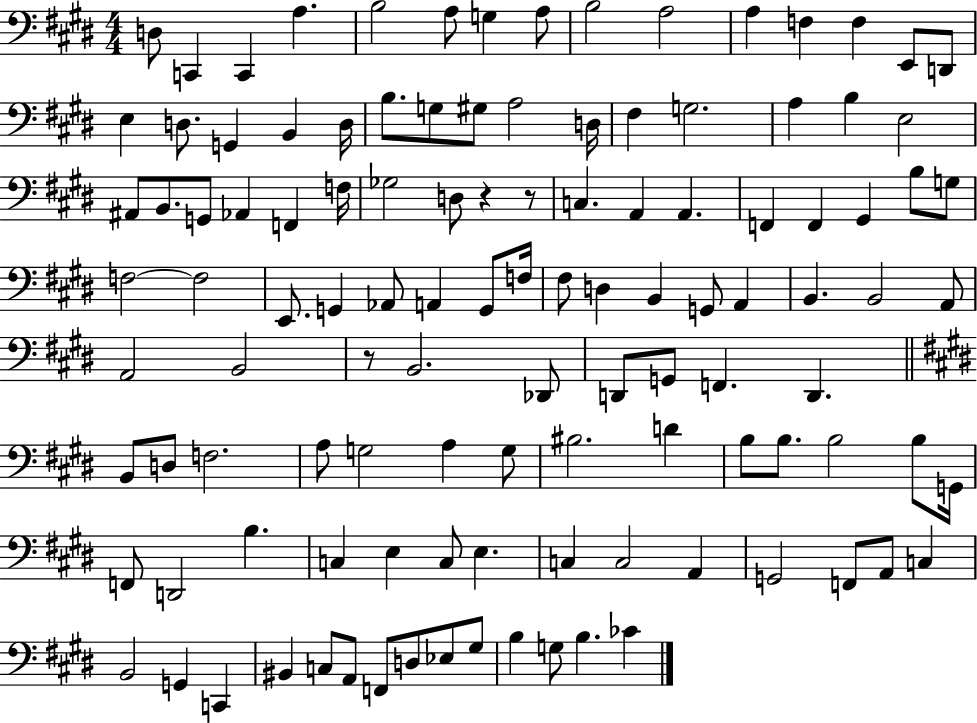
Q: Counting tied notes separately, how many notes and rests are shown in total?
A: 115